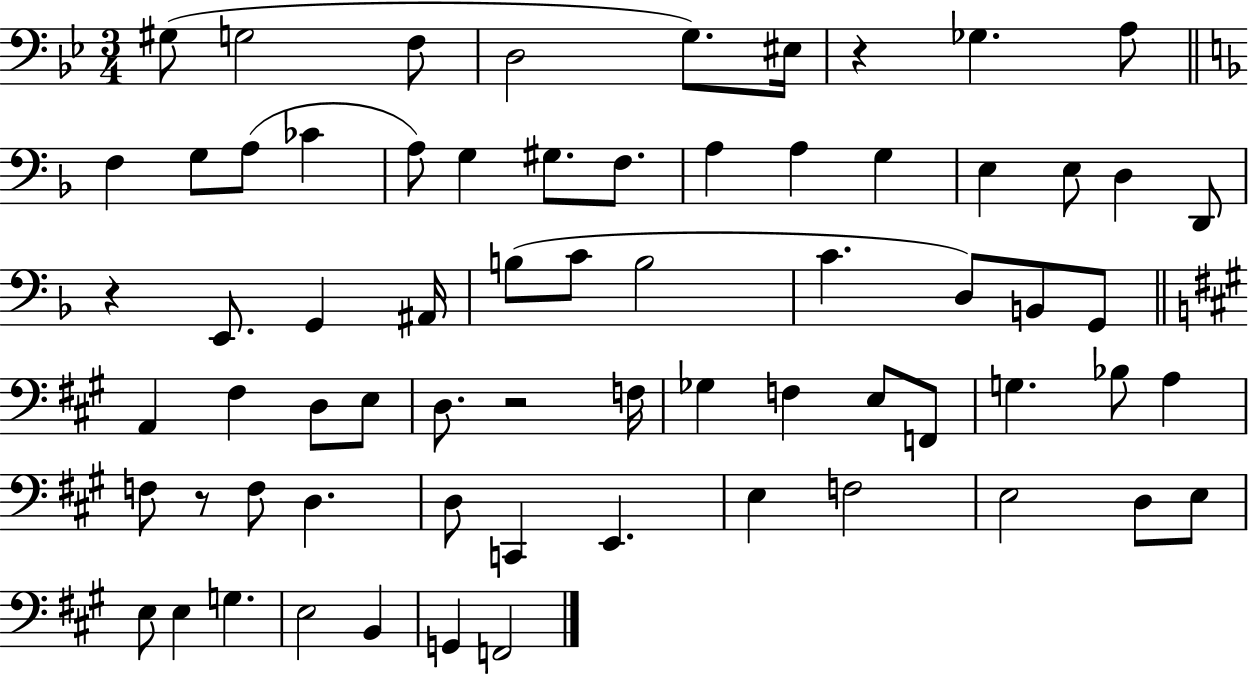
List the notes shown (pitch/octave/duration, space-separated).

G#3/e G3/h F3/e D3/h G3/e. E#3/s R/q Gb3/q. A3/e F3/q G3/e A3/e Cb4/q A3/e G3/q G#3/e. F3/e. A3/q A3/q G3/q E3/q E3/e D3/q D2/e R/q E2/e. G2/q A#2/s B3/e C4/e B3/h C4/q. D3/e B2/e G2/e A2/q F#3/q D3/e E3/e D3/e. R/h F3/s Gb3/q F3/q E3/e F2/e G3/q. Bb3/e A3/q F3/e R/e F3/e D3/q. D3/e C2/q E2/q. E3/q F3/h E3/h D3/e E3/e E3/e E3/q G3/q. E3/h B2/q G2/q F2/h